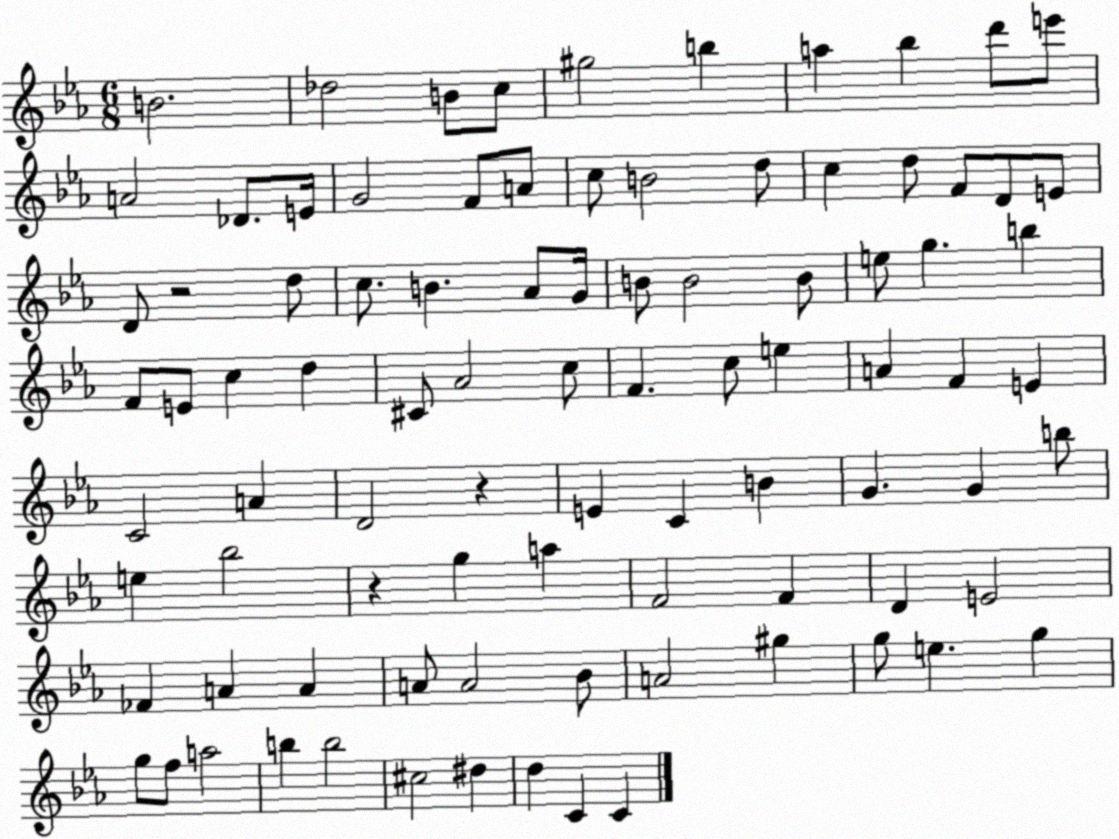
X:1
T:
M:6/8
L:1/8
K:Eb
=B6 | _d4 =B c | ^g4 =b2 | =a2 b2 d' =e' |
=A4 _D3/2 =E/2 | G4 F =A | c =B4 d | c2 d F D =E |
D z4 d | c3/2 =B3 A G/2 | =B =B4 =B | =e g3 =b2 |
F =E c2 d2 | ^C A4 =c | F3 c =e2 | =A2 F2 =E2 |
C4 =A2 | D4 z2 | =E2 C2 =B2 | G3 G2 =b |
=e2 b4 | z2 g2 =a2 | F4 F2 | D2 =E4 |
_F2 =A2 =A2 | =A =A4 B | =A4 ^g2 | g =e3 g2 |
g f =a4 | =b2 =b4 | ^c4 ^d2 | d2 C2 C2 |]